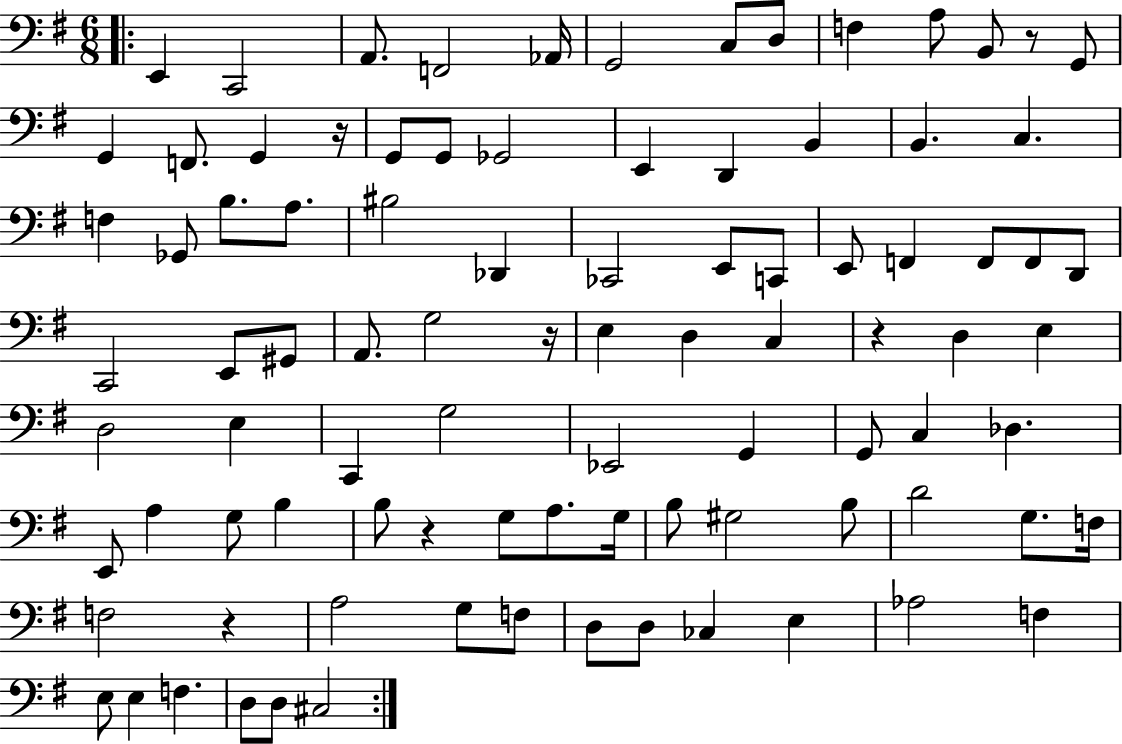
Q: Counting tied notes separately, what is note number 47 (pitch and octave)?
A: E3